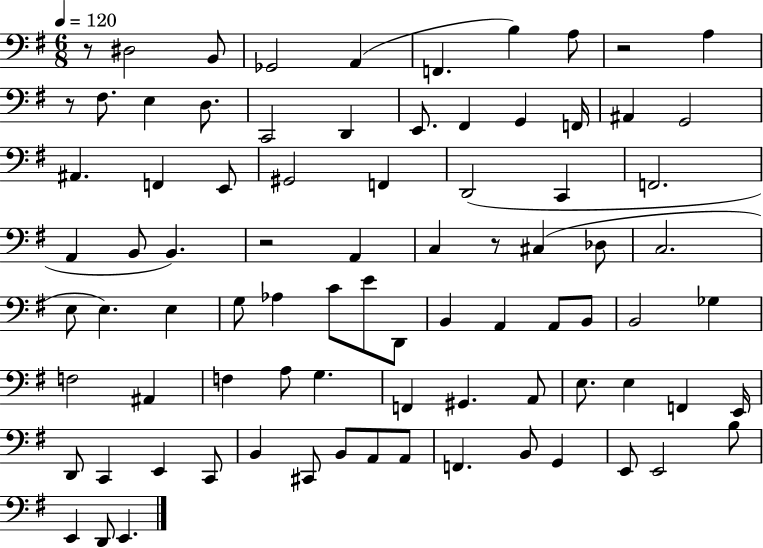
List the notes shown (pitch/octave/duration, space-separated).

R/e D#3/h B2/e Gb2/h A2/q F2/q. B3/q A3/e R/h A3/q R/e F#3/e. E3/q D3/e. C2/h D2/q E2/e. F#2/q G2/q F2/s A#2/q G2/h A#2/q. F2/q E2/e G#2/h F2/q D2/h C2/q F2/h. A2/q B2/e B2/q. R/h A2/q C3/q R/e C#3/q Db3/e C3/h. E3/e E3/q. E3/q G3/e Ab3/q C4/e E4/e D2/e B2/q A2/q A2/e B2/e B2/h Gb3/q F3/h A#2/q F3/q A3/e G3/q. F2/q G#2/q. A2/e E3/e. E3/q F2/q E2/s D2/e C2/q E2/q C2/e B2/q C#2/e B2/e A2/e A2/e F2/q. B2/e G2/q E2/e E2/h B3/e E2/q D2/e E2/q.